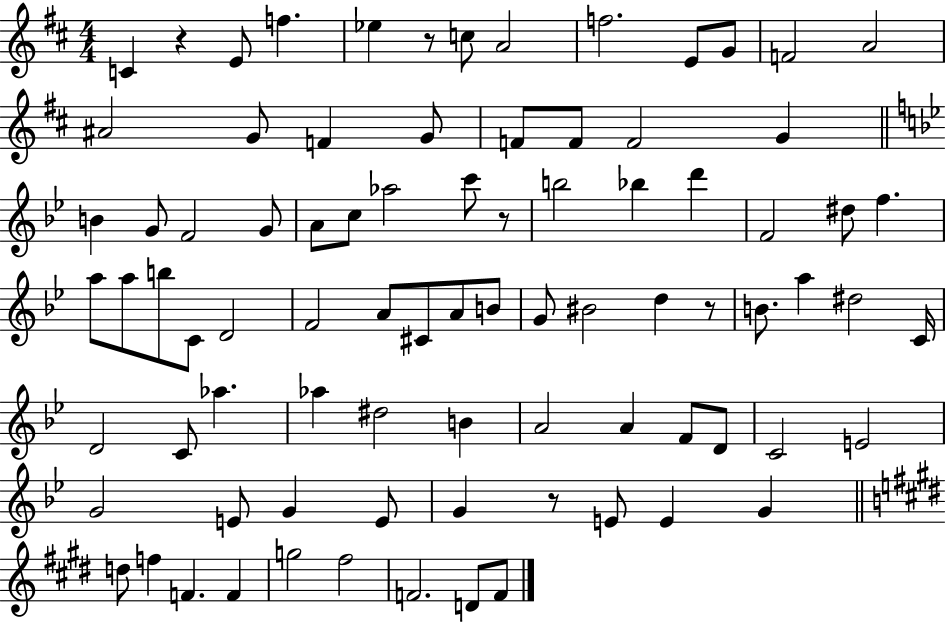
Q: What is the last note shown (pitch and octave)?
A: F4